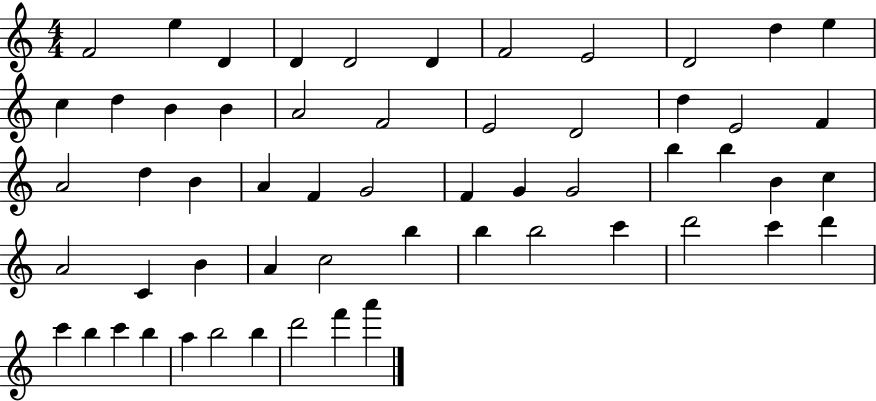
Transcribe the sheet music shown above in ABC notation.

X:1
T:
M:4/4
L:1/8
K:C
F4 e2 D2 | D2 D4 D2 | F4 E4 | D4 d2 e2 |
c2 d2 B2 B2 | A4 F4 | E4 D4 | d2 E4 F2 |
A4 d2 B2 | A2 F2 G4 | F2 G2 G4 | b2 b2 B2 c2 |
A4 C2 B2 | A2 c4 b2 | b2 b4 c'2 | d'4 c'2 d'2 |
c'2 b2 c'2 b2 | a2 b4 b2 | d'4 f'2 a'2 |]